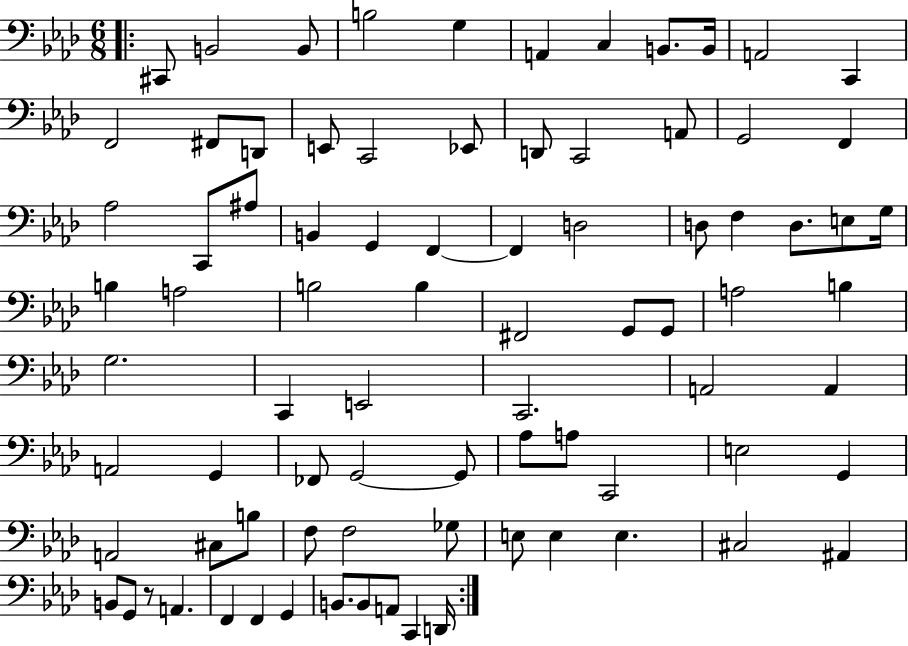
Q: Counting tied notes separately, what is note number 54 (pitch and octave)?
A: G2